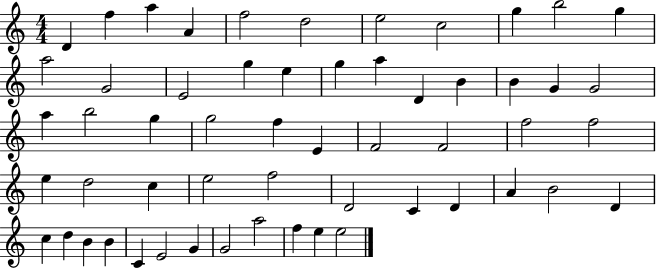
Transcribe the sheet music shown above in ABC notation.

X:1
T:
M:4/4
L:1/8
K:C
D2 f2 a2 A2 | f4 d4 | e4 c4 | g2 b4 g2 |
a4 G4 | E4 g2 e2 | g2 a2 D2 B2 | B2 G2 G4 |
a2 b4 g2 | g4 f2 E2 | F4 F4 | f4 f4 |
e2 d4 c2 | e4 f4 | D4 C2 D2 | A2 B4 D2 |
c2 d2 B2 B2 | C2 E4 G2 | G4 a4 | f2 e2 e4 |]